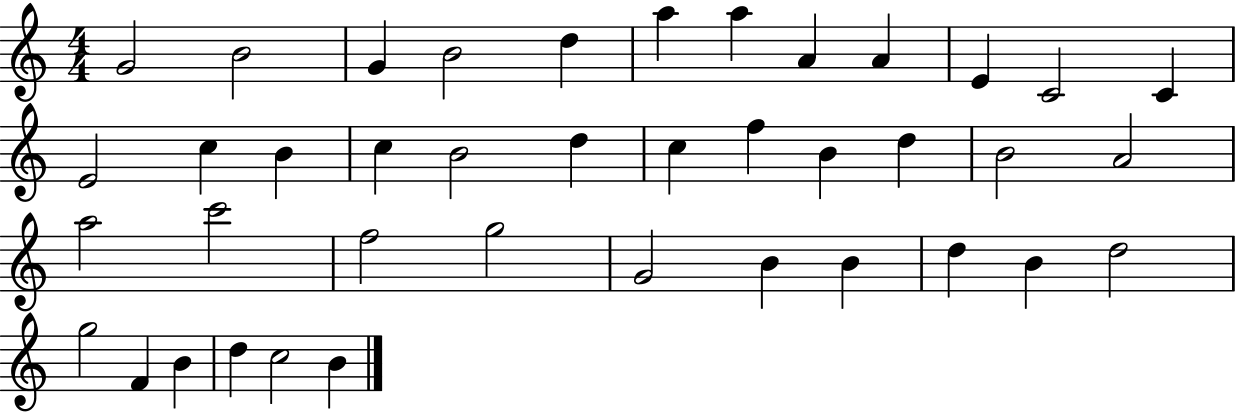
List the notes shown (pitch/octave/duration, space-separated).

G4/h B4/h G4/q B4/h D5/q A5/q A5/q A4/q A4/q E4/q C4/h C4/q E4/h C5/q B4/q C5/q B4/h D5/q C5/q F5/q B4/q D5/q B4/h A4/h A5/h C6/h F5/h G5/h G4/h B4/q B4/q D5/q B4/q D5/h G5/h F4/q B4/q D5/q C5/h B4/q